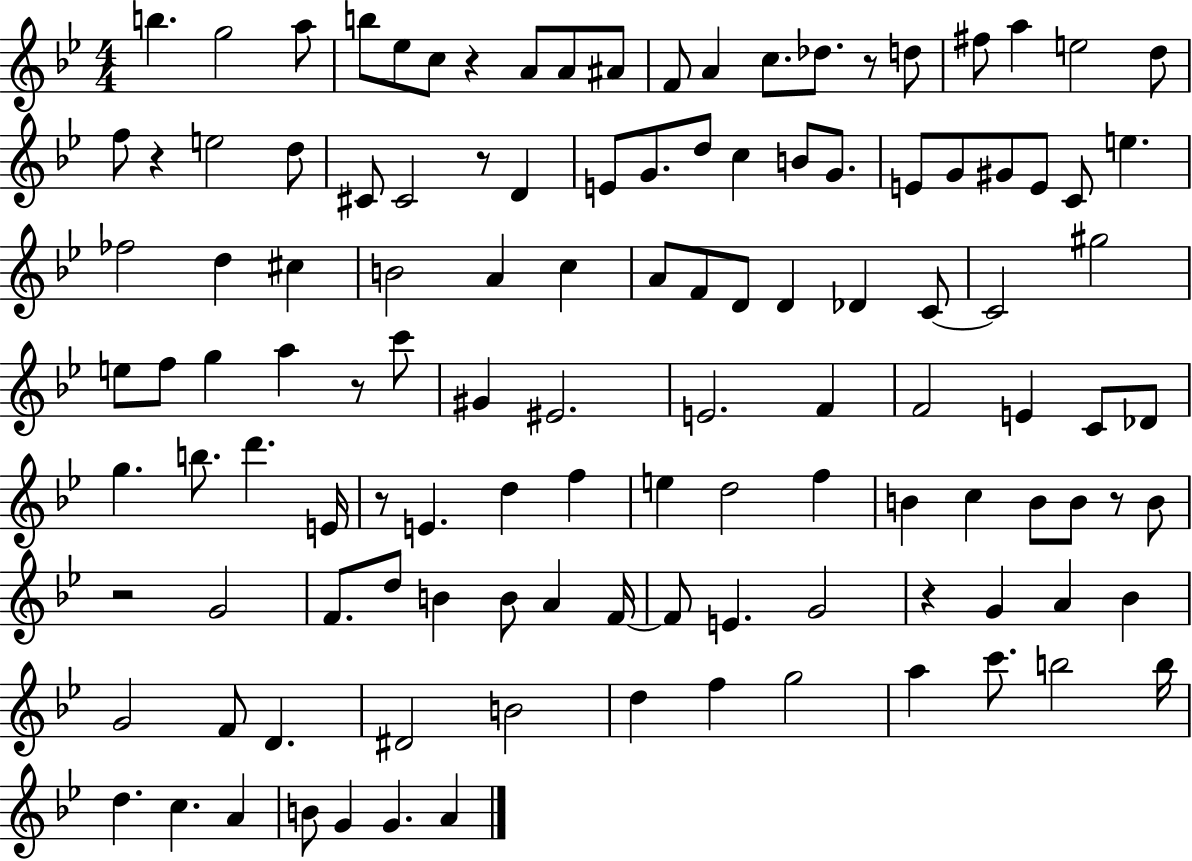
{
  \clef treble
  \numericTimeSignature
  \time 4/4
  \key bes \major
  b''4. g''2 a''8 | b''8 ees''8 c''8 r4 a'8 a'8 ais'8 | f'8 a'4 c''8. des''8. r8 d''8 | fis''8 a''4 e''2 d''8 | \break f''8 r4 e''2 d''8 | cis'8 cis'2 r8 d'4 | e'8 g'8. d''8 c''4 b'8 g'8. | e'8 g'8 gis'8 e'8 c'8 e''4. | \break fes''2 d''4 cis''4 | b'2 a'4 c''4 | a'8 f'8 d'8 d'4 des'4 c'8~ | c'2 gis''2 | \break e''8 f''8 g''4 a''4 r8 c'''8 | gis'4 eis'2. | e'2. f'4 | f'2 e'4 c'8 des'8 | \break g''4. b''8. d'''4. e'16 | r8 e'4. d''4 f''4 | e''4 d''2 f''4 | b'4 c''4 b'8 b'8 r8 b'8 | \break r2 g'2 | f'8. d''8 b'4 b'8 a'4 f'16~ | f'8 e'4. g'2 | r4 g'4 a'4 bes'4 | \break g'2 f'8 d'4. | dis'2 b'2 | d''4 f''4 g''2 | a''4 c'''8. b''2 b''16 | \break d''4. c''4. a'4 | b'8 g'4 g'4. a'4 | \bar "|."
}